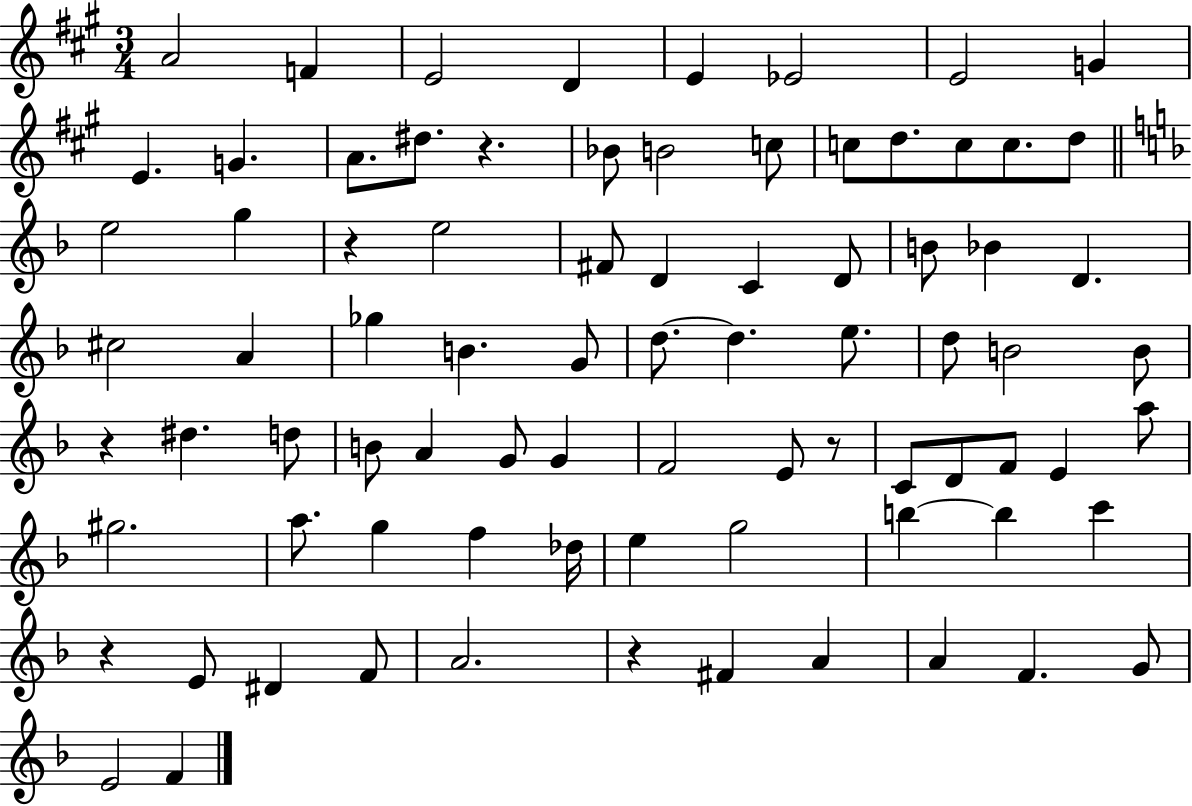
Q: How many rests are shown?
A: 6